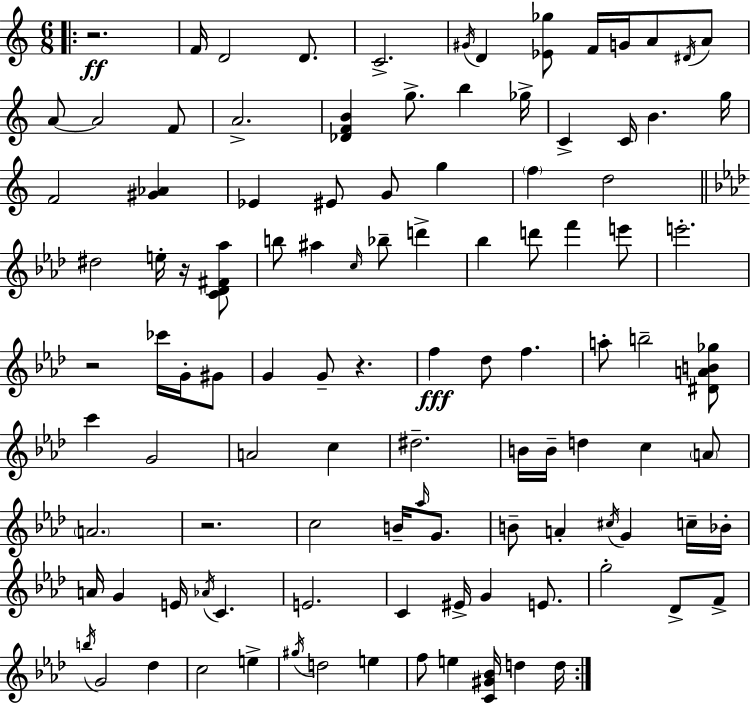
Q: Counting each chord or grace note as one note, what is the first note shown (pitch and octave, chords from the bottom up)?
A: F4